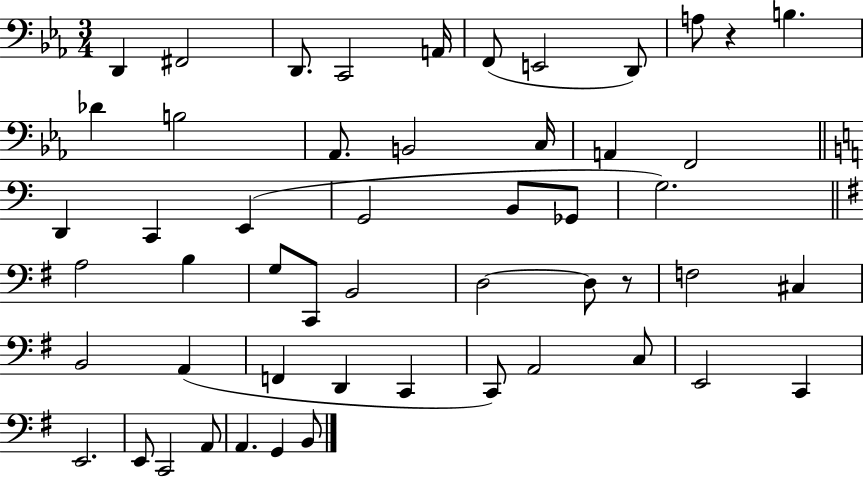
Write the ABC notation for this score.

X:1
T:
M:3/4
L:1/8
K:Eb clef=bass
D,,2 ^F,,4 | D,,3/2 C,,4 =A,,/2 | (F,, =E,,4 D,,) | =A, z2 =B,3 |
_D2 =B,4 | A,,3/2 =B,,4 C,/2 | =A,,2 F,,4 ||
K:Am clef=bass
D,,2 C,,2 (E,,2 | G,,4 B,, _G,, | G,6) ||
K:Em clef=bass
A,4 B,2 | G, C,, B,,4 | D,4- D, z | =F,4 ^C,2 |
B,,4 (A,,2 | =F,,2 D,,2 C,,2 | C,,) A,,4 C, | E,,4 C,,2 |
E,,6 | E,, C,,4 A,, | A,,3 G,,2 B,, |]